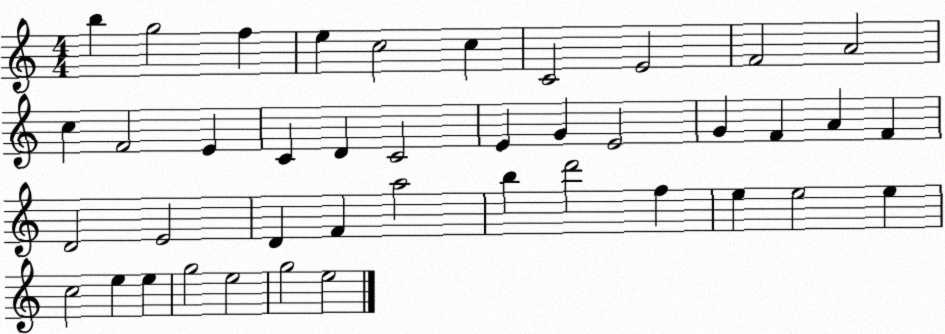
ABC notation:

X:1
T:
M:4/4
L:1/8
K:C
b2 g4 f2 | e2 c4 c2 | C4 E4 | F4 A4 |
c2 F4 E2 | C2 D2 C4 | E2 G2 E4 | G2 F2 A2 F2 |
D4 E4 | D2 F2 a4 | b2 d'4 f2 | e2 e4 e2 |
c4 e2 e2 | g4 e4 | g4 e4 |]